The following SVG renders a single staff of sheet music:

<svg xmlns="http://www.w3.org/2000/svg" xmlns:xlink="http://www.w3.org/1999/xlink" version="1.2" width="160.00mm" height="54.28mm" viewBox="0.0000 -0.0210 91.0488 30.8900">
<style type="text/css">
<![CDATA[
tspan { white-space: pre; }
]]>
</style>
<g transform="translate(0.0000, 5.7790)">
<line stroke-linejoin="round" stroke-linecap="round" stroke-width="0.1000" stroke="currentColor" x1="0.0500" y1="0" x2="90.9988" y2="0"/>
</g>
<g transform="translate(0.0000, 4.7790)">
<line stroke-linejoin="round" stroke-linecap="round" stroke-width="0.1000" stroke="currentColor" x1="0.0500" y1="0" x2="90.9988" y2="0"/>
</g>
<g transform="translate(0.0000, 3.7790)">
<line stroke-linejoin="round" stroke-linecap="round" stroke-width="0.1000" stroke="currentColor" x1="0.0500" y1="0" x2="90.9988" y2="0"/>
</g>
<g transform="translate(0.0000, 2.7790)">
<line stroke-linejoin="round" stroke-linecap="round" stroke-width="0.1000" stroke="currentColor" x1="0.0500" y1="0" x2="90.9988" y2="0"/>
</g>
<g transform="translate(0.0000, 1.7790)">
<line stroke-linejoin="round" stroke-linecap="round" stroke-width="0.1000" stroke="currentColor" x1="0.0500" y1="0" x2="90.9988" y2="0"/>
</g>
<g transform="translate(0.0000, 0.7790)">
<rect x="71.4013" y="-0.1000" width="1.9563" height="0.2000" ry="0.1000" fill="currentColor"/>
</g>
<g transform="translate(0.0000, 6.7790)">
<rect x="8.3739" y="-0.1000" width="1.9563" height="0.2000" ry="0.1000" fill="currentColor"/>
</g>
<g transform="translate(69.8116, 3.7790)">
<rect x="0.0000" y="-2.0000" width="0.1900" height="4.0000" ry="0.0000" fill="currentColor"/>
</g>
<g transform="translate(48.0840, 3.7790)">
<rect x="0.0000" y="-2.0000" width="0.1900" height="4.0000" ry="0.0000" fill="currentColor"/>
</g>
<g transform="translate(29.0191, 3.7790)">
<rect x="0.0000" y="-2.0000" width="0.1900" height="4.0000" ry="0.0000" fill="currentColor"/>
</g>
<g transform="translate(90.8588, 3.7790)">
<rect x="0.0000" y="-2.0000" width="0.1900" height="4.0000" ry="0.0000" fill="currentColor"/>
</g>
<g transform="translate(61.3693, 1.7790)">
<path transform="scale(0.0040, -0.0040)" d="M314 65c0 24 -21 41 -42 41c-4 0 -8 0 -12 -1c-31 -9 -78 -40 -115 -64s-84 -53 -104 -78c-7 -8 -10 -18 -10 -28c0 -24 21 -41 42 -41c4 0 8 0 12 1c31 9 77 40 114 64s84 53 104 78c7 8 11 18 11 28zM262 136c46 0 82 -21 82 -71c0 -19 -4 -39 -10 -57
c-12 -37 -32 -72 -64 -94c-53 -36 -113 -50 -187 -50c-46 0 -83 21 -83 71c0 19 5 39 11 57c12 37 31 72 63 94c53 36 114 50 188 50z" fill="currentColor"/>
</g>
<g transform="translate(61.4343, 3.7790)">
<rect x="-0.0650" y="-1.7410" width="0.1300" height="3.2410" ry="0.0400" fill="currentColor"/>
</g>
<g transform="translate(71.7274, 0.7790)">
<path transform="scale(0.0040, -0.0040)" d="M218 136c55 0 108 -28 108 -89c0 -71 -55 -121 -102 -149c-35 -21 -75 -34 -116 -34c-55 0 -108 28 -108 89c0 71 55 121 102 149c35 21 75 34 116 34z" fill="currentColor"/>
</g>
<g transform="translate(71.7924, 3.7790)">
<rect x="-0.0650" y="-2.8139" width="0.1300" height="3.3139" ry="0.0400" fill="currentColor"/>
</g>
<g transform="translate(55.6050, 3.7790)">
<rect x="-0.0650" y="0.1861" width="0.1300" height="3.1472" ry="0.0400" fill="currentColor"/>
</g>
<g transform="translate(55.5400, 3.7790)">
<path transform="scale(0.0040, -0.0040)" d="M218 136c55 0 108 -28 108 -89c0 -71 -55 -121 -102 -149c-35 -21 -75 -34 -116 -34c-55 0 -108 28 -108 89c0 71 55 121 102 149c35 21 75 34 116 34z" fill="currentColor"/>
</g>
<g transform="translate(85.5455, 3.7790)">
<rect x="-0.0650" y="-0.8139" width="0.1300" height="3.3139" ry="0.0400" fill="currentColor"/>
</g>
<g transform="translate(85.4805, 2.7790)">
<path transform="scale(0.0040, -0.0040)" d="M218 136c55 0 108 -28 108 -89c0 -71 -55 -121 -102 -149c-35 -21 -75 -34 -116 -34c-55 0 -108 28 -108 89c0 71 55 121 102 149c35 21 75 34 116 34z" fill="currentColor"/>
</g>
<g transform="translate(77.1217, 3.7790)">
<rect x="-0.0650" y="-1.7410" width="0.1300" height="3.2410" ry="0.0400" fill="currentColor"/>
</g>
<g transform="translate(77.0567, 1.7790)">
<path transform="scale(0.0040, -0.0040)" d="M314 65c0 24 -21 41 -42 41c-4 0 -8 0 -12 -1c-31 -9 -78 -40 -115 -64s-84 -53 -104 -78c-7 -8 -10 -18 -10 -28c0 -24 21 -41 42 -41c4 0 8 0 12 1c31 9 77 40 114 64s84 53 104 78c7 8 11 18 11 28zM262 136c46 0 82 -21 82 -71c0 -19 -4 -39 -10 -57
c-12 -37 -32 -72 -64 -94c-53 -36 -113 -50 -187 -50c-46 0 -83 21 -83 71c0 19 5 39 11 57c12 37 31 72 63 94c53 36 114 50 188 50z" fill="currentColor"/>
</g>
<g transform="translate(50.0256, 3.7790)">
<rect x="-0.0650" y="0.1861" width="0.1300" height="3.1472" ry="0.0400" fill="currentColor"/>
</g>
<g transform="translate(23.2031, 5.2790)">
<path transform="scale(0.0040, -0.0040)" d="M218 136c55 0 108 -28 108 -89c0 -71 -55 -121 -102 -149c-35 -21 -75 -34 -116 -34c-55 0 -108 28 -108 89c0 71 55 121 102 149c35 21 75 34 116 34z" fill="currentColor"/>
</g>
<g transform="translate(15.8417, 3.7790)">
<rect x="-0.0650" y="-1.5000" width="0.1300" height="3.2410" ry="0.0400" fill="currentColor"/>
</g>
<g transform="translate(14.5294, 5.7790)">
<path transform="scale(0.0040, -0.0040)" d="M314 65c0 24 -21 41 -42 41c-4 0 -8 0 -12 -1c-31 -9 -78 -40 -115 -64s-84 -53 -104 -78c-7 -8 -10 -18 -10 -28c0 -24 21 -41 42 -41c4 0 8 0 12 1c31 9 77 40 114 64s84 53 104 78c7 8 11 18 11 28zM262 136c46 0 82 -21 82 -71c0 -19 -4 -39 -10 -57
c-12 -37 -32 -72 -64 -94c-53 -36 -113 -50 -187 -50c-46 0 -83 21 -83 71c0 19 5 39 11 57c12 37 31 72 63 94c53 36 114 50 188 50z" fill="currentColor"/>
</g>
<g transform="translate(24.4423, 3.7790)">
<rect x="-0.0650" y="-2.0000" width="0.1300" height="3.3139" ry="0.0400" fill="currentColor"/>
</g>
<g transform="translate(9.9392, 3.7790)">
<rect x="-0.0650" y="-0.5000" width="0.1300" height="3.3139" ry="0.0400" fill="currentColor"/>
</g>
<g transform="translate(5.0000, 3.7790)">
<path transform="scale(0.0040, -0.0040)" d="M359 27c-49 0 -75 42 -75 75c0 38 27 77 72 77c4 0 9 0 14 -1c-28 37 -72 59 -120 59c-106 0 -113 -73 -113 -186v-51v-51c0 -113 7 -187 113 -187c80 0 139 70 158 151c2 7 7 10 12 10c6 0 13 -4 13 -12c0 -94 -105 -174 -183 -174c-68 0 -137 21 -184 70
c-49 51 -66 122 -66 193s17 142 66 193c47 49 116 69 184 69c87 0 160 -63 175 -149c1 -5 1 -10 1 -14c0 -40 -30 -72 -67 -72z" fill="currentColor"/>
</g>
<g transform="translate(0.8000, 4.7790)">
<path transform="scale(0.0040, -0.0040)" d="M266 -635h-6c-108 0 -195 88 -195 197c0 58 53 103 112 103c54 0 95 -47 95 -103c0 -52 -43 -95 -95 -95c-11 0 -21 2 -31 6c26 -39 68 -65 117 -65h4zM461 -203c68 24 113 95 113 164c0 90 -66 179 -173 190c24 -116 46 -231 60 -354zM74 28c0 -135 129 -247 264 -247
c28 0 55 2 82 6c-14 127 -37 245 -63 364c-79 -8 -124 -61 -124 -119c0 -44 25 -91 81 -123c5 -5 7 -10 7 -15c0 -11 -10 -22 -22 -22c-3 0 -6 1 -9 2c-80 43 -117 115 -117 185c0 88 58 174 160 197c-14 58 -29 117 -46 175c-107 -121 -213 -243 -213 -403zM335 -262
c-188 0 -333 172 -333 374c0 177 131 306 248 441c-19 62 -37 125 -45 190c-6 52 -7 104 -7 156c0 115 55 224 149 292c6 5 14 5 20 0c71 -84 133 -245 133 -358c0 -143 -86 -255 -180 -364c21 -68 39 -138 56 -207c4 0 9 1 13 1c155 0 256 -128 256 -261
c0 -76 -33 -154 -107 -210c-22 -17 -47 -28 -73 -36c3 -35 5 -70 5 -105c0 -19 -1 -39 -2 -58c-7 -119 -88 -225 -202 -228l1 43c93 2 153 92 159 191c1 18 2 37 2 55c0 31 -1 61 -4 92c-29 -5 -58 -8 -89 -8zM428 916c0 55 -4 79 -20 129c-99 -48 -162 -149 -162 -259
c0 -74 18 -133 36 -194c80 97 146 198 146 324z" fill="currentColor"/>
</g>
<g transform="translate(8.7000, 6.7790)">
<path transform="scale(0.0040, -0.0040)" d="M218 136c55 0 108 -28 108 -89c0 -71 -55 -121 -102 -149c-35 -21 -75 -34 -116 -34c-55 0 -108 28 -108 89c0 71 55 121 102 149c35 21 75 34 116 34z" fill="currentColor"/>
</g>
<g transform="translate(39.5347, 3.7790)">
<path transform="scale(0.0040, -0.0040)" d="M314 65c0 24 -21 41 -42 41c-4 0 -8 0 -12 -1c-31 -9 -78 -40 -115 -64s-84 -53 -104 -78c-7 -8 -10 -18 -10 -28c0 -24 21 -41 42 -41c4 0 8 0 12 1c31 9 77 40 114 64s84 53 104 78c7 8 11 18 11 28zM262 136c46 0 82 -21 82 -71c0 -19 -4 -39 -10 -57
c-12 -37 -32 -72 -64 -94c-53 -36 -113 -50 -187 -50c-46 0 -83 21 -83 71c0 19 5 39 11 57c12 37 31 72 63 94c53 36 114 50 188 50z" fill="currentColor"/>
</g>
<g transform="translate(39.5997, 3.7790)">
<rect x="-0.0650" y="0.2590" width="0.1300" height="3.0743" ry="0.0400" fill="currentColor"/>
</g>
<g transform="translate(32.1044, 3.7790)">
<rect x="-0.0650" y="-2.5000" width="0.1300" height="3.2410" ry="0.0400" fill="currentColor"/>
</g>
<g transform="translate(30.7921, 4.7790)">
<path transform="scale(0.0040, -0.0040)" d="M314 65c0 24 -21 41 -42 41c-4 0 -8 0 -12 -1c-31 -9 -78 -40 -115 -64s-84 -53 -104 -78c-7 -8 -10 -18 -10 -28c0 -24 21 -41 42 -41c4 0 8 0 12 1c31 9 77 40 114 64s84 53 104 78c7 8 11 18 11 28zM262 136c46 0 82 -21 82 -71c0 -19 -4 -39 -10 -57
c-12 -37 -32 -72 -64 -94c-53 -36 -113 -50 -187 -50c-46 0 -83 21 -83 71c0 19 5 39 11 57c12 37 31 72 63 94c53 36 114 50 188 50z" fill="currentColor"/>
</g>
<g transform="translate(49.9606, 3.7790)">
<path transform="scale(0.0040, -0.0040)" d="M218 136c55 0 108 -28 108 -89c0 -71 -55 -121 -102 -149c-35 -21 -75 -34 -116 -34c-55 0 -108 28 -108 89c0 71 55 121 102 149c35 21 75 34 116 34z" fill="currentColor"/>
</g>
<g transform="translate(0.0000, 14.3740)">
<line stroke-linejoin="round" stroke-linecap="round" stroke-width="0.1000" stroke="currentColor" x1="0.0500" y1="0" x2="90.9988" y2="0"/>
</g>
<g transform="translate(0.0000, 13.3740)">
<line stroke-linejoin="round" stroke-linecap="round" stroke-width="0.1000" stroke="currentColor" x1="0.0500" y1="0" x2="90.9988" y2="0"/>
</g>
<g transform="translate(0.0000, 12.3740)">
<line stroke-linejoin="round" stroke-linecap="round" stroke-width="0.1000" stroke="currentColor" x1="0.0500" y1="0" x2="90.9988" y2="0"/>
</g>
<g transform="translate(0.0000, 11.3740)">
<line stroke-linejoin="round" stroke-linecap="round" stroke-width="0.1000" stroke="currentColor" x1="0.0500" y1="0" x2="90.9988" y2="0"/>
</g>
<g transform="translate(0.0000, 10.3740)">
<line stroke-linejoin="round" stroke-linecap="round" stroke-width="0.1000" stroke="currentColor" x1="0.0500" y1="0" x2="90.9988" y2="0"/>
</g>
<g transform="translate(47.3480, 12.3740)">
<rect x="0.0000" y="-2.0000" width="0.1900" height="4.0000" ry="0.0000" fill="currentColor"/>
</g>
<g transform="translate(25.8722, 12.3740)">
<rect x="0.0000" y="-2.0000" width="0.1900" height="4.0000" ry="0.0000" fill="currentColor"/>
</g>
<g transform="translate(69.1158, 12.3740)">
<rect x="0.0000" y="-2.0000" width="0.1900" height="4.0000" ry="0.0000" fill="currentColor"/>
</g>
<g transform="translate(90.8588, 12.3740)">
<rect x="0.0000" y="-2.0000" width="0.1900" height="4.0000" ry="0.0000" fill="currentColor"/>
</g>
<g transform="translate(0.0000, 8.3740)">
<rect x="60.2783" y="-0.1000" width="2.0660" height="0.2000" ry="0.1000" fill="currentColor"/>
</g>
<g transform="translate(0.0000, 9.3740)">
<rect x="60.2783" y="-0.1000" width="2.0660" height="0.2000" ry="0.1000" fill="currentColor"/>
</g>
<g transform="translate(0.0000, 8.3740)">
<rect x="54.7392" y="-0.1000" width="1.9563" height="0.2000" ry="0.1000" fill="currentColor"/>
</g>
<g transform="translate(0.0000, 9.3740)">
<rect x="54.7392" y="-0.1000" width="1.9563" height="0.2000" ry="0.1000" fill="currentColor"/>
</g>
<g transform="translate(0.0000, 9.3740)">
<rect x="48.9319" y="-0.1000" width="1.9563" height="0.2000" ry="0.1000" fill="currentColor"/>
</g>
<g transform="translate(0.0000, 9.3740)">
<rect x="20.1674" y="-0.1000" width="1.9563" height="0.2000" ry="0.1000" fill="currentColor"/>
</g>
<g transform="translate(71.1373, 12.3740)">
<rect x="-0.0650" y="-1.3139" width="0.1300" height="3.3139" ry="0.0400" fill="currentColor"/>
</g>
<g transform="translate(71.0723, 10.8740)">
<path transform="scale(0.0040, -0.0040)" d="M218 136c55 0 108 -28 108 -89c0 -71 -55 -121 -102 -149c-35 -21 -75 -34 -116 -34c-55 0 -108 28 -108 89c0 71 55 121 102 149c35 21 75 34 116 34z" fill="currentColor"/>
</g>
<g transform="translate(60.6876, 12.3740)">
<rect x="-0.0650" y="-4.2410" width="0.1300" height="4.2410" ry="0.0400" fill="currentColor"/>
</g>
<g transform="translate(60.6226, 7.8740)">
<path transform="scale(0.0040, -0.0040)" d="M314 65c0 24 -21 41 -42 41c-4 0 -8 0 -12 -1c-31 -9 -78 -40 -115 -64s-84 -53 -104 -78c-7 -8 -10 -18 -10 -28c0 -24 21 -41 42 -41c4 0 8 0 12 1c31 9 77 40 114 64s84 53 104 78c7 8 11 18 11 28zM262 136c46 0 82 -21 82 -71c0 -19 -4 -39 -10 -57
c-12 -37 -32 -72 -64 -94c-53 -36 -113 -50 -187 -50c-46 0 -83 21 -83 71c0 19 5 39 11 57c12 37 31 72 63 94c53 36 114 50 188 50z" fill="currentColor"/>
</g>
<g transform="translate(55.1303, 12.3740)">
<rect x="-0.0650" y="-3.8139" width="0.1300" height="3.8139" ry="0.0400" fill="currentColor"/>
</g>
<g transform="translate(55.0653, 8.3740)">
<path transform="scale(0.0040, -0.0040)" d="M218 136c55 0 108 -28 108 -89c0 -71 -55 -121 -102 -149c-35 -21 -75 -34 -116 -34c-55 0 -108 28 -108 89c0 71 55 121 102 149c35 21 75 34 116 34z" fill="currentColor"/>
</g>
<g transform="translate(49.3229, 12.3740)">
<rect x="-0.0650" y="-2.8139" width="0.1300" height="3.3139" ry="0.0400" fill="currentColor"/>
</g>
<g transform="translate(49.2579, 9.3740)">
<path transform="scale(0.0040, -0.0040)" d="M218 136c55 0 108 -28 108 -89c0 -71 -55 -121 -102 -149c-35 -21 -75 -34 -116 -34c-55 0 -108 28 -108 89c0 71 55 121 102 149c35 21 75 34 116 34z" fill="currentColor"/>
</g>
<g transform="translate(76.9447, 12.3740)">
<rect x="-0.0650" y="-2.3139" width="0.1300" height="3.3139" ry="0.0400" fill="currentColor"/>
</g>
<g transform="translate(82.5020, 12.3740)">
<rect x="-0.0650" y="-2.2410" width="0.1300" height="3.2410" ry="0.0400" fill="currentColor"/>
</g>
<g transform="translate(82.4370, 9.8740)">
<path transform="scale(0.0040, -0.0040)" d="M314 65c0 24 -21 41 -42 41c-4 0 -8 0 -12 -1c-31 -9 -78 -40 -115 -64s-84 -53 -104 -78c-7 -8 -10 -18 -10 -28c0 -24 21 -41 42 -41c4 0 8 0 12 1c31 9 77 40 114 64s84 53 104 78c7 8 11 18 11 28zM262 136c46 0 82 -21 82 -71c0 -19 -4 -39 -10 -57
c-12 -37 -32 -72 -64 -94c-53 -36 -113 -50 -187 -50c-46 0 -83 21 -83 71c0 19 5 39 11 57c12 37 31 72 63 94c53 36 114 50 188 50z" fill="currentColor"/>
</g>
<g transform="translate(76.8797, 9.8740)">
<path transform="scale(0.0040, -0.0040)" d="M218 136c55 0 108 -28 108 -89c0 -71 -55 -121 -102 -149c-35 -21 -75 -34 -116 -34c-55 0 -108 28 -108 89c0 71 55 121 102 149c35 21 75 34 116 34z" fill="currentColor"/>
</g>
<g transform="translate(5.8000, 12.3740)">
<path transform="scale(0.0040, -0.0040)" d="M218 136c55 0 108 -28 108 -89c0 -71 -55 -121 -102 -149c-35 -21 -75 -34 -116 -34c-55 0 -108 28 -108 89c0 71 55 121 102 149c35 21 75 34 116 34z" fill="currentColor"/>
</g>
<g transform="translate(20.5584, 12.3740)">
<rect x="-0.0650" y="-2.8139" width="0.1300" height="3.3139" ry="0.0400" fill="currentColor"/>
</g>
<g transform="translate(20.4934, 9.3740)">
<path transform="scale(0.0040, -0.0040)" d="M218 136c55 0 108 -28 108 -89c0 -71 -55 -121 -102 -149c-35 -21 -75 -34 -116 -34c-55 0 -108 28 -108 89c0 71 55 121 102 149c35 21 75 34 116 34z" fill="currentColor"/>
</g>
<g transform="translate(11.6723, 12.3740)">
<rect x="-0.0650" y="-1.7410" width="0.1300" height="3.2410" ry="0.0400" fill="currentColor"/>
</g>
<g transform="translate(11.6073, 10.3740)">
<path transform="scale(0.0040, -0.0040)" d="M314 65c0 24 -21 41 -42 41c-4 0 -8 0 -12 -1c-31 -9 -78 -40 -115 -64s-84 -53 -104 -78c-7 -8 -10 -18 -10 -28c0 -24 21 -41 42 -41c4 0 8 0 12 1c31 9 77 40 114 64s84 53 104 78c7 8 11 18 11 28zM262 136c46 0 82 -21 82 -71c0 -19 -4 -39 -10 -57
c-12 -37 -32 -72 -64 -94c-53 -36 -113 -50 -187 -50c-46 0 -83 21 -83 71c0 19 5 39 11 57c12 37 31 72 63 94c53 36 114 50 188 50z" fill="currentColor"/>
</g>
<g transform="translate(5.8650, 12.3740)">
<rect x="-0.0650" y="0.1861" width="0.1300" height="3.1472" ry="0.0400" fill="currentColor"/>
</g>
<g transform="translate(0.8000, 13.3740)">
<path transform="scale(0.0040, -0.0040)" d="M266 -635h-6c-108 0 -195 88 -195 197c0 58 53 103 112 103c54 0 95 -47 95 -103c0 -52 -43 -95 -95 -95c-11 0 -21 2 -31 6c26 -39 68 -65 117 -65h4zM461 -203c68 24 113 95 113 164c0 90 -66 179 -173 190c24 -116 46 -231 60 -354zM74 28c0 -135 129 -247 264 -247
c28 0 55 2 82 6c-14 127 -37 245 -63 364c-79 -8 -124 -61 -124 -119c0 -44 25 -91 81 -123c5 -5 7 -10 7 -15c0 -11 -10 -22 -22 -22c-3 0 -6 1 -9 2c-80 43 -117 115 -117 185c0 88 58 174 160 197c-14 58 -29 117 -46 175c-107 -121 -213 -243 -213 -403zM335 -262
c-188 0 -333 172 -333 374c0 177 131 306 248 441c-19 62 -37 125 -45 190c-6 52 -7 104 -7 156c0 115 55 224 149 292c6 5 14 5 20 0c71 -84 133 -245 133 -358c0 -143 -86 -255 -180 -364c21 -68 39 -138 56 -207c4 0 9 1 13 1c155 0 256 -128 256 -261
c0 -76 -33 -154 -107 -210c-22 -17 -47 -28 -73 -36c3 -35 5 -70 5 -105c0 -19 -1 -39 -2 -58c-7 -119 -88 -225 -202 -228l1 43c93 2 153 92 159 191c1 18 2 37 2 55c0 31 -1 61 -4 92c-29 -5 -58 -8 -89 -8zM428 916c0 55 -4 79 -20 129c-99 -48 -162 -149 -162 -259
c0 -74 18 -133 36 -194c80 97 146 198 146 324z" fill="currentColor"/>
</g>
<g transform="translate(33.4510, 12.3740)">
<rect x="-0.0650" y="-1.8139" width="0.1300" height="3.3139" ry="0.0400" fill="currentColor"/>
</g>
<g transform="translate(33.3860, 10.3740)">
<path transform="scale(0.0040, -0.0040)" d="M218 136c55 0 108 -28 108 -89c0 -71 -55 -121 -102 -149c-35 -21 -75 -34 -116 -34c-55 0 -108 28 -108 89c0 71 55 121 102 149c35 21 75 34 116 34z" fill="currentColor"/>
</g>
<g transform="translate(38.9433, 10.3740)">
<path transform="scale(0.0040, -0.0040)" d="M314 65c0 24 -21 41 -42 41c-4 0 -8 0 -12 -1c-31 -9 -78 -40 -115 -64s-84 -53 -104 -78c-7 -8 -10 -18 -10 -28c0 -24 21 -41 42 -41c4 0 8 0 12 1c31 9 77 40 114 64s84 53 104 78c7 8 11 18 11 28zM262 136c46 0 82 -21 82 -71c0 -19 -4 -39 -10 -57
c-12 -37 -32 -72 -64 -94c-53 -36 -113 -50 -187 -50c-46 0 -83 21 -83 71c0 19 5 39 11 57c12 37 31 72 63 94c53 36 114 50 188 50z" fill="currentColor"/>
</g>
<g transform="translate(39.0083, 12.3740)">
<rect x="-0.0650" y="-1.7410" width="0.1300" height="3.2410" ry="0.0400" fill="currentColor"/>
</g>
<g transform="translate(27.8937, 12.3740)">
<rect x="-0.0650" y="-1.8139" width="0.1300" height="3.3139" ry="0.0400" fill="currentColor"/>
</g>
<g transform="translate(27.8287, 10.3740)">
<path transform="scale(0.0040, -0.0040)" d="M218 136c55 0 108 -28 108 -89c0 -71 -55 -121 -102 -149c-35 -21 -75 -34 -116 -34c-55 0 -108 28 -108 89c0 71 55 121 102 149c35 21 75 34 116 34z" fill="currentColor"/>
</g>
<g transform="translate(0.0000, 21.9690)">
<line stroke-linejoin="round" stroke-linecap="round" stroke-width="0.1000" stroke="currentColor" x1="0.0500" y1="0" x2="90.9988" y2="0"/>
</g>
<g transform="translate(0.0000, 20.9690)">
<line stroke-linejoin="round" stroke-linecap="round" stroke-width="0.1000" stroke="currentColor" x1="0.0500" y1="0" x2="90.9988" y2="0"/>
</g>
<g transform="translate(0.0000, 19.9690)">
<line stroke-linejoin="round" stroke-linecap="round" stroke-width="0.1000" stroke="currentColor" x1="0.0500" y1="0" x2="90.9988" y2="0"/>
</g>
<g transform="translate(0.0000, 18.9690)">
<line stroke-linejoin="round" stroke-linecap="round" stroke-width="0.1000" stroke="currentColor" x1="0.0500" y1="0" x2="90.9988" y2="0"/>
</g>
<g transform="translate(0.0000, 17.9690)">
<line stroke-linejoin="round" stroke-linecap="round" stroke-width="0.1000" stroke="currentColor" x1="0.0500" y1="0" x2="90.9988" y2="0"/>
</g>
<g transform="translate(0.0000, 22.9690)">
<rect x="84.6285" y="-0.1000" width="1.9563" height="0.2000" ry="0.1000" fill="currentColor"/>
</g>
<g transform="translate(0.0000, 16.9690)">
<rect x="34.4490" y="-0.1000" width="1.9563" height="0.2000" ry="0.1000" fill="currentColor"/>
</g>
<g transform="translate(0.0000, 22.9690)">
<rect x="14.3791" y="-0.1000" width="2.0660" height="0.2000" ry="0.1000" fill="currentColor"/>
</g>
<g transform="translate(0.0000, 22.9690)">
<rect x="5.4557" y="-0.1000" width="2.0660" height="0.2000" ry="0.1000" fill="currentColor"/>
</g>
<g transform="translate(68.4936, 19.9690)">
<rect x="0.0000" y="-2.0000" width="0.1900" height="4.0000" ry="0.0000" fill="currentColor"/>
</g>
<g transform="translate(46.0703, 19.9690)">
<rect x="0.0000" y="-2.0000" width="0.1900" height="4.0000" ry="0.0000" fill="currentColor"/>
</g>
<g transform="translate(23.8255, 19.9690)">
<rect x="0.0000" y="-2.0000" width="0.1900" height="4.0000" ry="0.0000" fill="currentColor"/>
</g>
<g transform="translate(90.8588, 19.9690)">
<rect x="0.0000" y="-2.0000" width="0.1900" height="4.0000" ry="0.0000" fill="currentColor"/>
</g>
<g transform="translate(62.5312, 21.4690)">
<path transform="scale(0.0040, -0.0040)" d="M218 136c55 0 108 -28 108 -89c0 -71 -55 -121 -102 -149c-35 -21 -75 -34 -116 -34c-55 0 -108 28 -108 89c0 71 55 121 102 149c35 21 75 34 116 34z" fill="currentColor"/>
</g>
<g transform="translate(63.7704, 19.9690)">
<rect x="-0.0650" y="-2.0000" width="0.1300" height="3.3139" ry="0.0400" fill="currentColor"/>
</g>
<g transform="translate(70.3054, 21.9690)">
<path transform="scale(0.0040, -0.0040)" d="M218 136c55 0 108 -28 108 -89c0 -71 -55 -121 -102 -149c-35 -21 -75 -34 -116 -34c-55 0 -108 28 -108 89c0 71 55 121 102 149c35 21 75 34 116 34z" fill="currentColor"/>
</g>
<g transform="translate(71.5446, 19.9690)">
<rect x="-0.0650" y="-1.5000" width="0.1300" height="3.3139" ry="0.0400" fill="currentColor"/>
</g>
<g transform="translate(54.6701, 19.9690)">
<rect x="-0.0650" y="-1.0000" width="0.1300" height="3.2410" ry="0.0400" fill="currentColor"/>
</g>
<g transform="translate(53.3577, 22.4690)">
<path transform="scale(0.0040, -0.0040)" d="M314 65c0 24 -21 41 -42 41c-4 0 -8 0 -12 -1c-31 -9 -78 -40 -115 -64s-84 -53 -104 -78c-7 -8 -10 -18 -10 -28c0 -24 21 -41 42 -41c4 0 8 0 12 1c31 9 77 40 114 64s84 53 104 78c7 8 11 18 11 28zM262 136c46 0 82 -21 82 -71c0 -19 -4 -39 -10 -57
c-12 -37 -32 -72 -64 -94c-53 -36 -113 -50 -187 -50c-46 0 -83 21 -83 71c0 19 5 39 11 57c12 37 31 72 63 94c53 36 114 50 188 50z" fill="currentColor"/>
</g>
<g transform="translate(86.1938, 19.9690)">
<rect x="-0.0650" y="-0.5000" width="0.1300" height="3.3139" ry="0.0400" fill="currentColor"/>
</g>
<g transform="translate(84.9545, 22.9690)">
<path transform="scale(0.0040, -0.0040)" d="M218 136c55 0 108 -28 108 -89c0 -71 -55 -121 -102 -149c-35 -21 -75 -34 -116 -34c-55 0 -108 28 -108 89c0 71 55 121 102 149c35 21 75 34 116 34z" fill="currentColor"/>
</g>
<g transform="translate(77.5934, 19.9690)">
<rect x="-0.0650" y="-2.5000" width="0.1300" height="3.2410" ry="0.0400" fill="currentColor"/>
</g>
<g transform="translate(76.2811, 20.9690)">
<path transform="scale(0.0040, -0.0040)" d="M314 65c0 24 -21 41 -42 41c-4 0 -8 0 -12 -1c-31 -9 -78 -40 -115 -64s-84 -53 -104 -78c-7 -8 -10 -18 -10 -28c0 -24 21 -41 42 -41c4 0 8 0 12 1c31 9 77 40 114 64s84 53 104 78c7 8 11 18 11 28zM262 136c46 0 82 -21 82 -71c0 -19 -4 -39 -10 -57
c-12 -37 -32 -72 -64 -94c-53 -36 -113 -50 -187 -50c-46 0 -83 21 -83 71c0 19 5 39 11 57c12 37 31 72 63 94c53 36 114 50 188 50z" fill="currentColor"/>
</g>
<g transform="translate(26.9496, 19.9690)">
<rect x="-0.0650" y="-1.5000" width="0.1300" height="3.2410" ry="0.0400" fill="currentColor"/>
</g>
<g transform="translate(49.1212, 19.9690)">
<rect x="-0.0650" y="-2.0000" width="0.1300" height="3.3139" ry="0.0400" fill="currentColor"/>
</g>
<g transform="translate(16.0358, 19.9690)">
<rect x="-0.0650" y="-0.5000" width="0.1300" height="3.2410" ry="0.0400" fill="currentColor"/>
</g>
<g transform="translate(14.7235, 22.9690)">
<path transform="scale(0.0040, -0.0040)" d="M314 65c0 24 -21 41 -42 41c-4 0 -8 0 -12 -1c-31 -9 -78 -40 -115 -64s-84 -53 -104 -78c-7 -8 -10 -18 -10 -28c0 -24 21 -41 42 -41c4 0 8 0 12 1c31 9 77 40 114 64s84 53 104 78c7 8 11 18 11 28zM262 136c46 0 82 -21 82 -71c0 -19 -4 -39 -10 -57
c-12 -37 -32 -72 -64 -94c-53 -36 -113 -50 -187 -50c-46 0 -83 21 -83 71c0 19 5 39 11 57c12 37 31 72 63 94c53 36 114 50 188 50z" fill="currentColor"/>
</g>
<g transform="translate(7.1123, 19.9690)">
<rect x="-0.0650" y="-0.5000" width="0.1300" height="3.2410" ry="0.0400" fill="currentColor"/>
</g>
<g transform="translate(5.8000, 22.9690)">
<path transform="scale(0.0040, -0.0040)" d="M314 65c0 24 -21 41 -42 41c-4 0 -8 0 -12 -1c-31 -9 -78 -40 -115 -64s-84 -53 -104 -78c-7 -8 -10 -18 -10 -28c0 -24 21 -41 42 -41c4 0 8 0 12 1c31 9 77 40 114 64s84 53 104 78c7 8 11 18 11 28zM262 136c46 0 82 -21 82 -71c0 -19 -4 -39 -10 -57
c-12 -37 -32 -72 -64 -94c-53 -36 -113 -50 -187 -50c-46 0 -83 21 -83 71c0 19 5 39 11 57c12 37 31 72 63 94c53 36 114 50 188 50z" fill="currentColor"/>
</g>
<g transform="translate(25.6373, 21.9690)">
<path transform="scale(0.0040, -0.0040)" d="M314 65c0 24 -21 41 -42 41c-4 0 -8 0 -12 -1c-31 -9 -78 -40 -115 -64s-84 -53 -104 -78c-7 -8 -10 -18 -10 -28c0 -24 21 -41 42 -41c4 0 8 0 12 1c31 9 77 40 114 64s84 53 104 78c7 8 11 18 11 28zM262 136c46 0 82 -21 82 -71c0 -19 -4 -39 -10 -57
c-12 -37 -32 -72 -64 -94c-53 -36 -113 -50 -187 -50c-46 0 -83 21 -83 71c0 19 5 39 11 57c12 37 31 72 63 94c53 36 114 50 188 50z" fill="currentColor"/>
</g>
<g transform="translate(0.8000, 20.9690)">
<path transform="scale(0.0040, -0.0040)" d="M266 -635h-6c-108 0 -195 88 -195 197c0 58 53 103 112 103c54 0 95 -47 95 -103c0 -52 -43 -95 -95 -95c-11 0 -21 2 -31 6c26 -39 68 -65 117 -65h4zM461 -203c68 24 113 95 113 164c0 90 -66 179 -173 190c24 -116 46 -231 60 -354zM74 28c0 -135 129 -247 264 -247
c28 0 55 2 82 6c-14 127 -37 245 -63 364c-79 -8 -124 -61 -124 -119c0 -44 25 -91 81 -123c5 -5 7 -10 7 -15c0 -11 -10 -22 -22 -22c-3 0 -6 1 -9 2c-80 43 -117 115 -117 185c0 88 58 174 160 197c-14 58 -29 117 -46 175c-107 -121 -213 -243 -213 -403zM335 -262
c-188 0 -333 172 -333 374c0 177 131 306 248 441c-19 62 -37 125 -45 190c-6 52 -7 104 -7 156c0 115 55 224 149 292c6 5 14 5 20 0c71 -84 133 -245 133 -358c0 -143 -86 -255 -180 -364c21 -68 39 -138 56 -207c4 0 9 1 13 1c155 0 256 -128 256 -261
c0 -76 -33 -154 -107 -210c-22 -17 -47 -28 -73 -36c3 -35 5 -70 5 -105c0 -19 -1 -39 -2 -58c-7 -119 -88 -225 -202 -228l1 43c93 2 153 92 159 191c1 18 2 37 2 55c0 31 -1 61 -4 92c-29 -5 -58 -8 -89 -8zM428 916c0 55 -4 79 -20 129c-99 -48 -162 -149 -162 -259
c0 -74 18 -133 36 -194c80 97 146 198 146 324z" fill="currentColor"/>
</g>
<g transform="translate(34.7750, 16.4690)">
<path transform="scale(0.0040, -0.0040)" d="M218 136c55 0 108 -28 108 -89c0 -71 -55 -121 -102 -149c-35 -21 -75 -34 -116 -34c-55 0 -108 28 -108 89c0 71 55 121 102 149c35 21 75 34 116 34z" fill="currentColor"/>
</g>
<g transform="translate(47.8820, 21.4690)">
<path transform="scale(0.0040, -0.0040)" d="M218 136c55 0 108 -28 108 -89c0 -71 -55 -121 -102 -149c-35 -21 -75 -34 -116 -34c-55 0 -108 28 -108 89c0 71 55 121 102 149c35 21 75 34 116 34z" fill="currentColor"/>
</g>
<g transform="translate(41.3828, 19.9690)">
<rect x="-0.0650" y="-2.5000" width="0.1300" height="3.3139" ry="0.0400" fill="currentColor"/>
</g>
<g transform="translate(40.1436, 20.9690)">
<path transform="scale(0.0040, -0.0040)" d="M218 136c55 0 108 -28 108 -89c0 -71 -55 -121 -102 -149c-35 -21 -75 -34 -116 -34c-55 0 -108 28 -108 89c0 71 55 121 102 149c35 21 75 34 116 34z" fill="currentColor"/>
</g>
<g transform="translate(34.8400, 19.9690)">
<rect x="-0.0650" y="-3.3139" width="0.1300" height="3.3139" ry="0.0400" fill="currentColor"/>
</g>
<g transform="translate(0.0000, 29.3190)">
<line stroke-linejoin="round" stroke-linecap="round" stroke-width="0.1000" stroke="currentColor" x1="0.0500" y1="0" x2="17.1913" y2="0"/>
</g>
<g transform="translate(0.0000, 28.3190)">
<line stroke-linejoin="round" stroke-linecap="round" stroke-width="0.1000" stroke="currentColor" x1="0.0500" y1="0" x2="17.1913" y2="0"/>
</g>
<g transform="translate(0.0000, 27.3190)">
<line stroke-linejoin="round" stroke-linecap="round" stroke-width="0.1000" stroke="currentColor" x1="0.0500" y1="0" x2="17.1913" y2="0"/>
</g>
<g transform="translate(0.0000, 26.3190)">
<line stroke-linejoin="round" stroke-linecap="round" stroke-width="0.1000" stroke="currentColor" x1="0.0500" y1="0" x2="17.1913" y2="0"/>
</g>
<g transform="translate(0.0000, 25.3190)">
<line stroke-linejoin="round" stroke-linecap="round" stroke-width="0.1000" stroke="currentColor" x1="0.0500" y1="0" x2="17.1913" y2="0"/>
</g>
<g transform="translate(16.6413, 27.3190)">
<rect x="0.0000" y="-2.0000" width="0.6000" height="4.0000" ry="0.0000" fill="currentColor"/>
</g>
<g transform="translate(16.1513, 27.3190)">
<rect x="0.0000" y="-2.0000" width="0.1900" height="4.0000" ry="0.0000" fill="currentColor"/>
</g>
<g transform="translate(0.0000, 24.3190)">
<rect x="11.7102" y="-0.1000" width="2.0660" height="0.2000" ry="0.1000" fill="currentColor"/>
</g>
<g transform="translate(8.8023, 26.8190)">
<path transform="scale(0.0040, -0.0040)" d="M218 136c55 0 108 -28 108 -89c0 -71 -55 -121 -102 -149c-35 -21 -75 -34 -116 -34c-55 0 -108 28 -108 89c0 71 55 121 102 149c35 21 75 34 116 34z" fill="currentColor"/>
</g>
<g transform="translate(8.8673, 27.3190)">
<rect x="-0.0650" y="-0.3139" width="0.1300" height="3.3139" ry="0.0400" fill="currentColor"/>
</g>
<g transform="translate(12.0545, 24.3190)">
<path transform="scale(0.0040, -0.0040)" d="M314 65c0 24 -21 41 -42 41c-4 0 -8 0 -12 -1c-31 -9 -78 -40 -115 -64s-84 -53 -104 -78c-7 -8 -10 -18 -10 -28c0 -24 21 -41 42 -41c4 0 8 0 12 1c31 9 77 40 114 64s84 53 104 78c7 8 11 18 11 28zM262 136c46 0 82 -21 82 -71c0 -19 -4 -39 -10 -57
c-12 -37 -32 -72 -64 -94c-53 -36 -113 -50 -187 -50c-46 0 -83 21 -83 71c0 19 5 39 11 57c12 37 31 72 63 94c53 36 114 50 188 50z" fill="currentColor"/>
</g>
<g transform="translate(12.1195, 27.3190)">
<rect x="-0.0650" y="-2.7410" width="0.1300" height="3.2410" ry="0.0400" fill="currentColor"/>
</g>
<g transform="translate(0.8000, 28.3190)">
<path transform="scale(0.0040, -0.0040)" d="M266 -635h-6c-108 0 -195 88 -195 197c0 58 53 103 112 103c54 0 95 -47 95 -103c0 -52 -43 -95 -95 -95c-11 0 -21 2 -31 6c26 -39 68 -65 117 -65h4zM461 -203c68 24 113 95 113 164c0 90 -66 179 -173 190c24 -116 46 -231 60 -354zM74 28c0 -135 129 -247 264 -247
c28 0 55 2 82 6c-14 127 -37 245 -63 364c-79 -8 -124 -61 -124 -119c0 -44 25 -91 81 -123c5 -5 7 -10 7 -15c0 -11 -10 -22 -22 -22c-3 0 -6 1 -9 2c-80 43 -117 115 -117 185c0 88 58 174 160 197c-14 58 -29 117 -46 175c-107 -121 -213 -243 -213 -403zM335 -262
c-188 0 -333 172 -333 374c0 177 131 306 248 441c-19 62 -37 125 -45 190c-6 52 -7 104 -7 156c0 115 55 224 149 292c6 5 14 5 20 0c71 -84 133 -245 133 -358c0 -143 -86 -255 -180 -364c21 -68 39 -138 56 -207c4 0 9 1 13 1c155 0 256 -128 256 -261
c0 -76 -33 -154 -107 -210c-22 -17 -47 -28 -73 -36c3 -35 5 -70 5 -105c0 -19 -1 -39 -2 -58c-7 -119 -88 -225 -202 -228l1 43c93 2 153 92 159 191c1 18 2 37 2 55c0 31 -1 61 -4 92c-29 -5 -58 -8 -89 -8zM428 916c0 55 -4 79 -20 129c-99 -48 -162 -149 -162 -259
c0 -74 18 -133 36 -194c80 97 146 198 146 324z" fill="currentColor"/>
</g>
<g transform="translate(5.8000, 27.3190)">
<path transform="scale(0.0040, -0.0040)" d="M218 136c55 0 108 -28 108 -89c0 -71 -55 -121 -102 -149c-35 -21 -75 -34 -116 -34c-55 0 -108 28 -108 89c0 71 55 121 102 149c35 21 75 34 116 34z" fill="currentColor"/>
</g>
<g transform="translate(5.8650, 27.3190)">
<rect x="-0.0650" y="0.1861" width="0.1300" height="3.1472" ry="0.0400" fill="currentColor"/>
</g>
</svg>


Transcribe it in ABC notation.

X:1
T:
M:C
L:1/8
K:C
C2 E4 F2 | G4 B4 | B2 B2 f4 | a2 f4 d2 |
B2 f4 a2 | f2 f2 f4 | a2 c'2 d'4 | e2 g2 g4 |
C4 C4 | E4 b2 G2 | F2 D4 F2 | E2 G4 C2 |
B2 c2 a4 |]